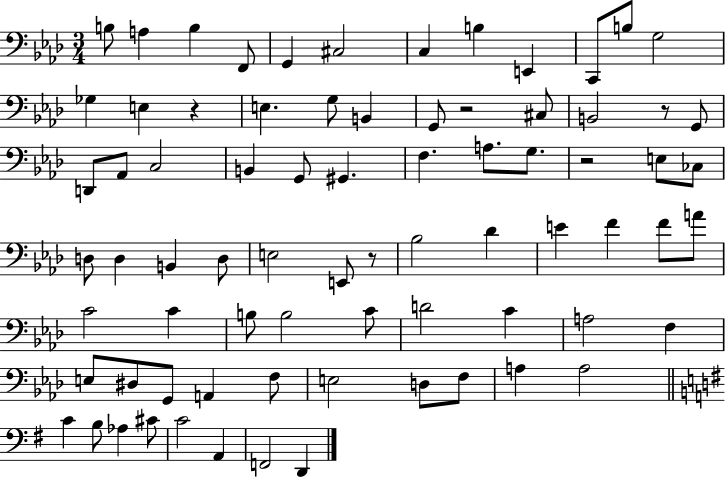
B3/e A3/q B3/q F2/e G2/q C#3/h C3/q B3/q E2/q C2/e B3/e G3/h Gb3/q E3/q R/q E3/q. G3/e B2/q G2/e R/h C#3/e B2/h R/e G2/e D2/e Ab2/e C3/h B2/q G2/e G#2/q. F3/q. A3/e. G3/e. R/h E3/e Cb3/e D3/e D3/q B2/q D3/e E3/h E2/e R/e Bb3/h Db4/q E4/q F4/q F4/e A4/e C4/h C4/q B3/e B3/h C4/e D4/h C4/q A3/h F3/q E3/e D#3/e G2/e A2/q F3/e E3/h D3/e F3/e A3/q A3/h C4/q B3/e Ab3/q C#4/e C4/h A2/q F2/h D2/q